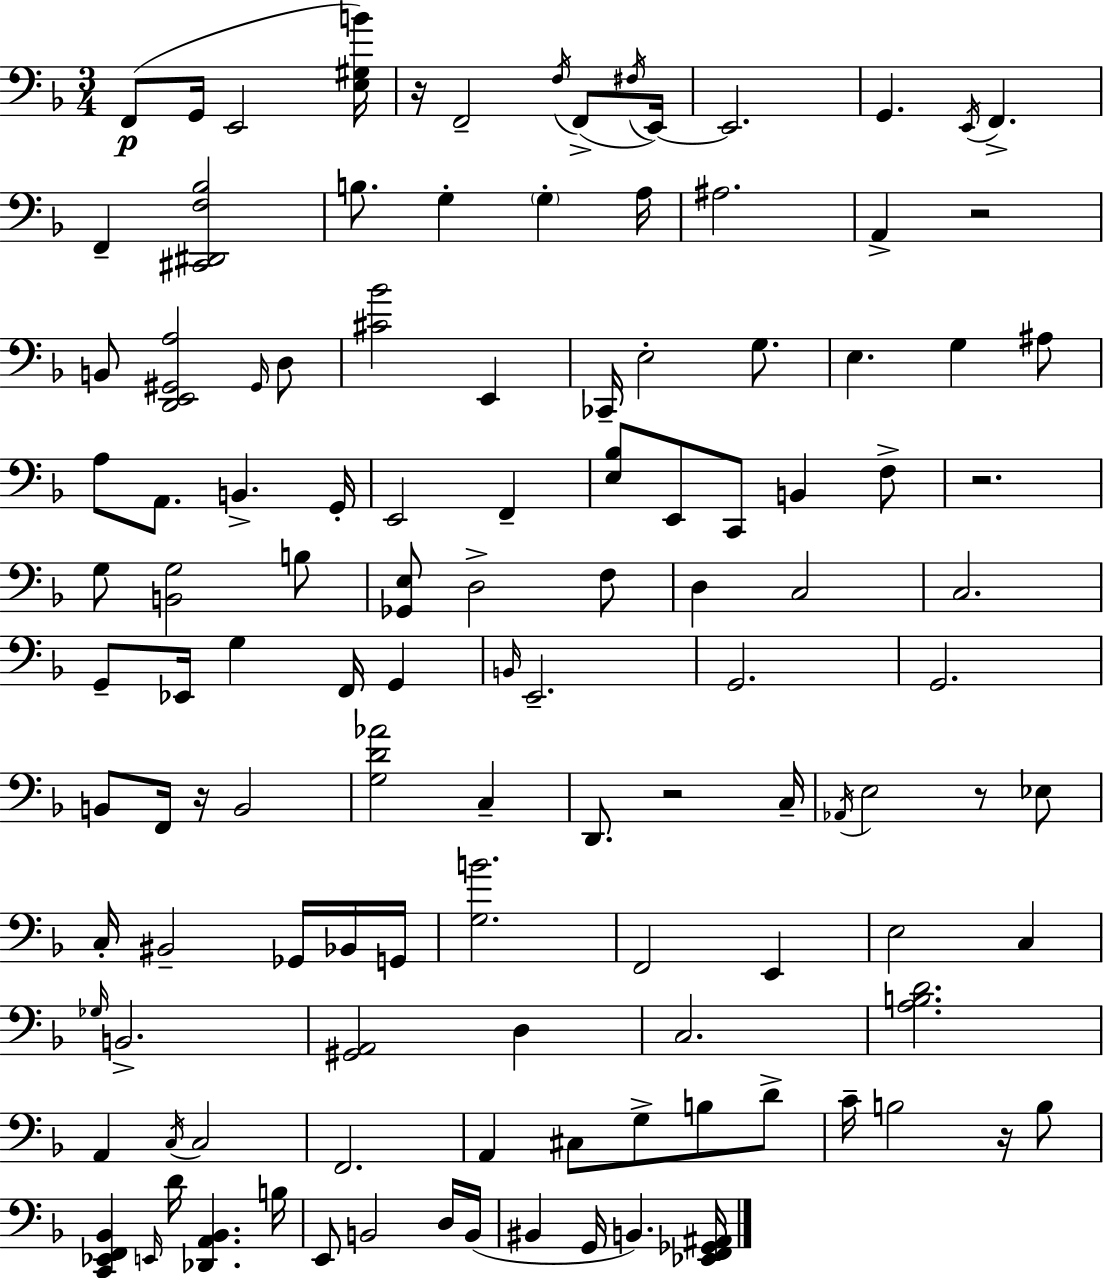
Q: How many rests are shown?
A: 7